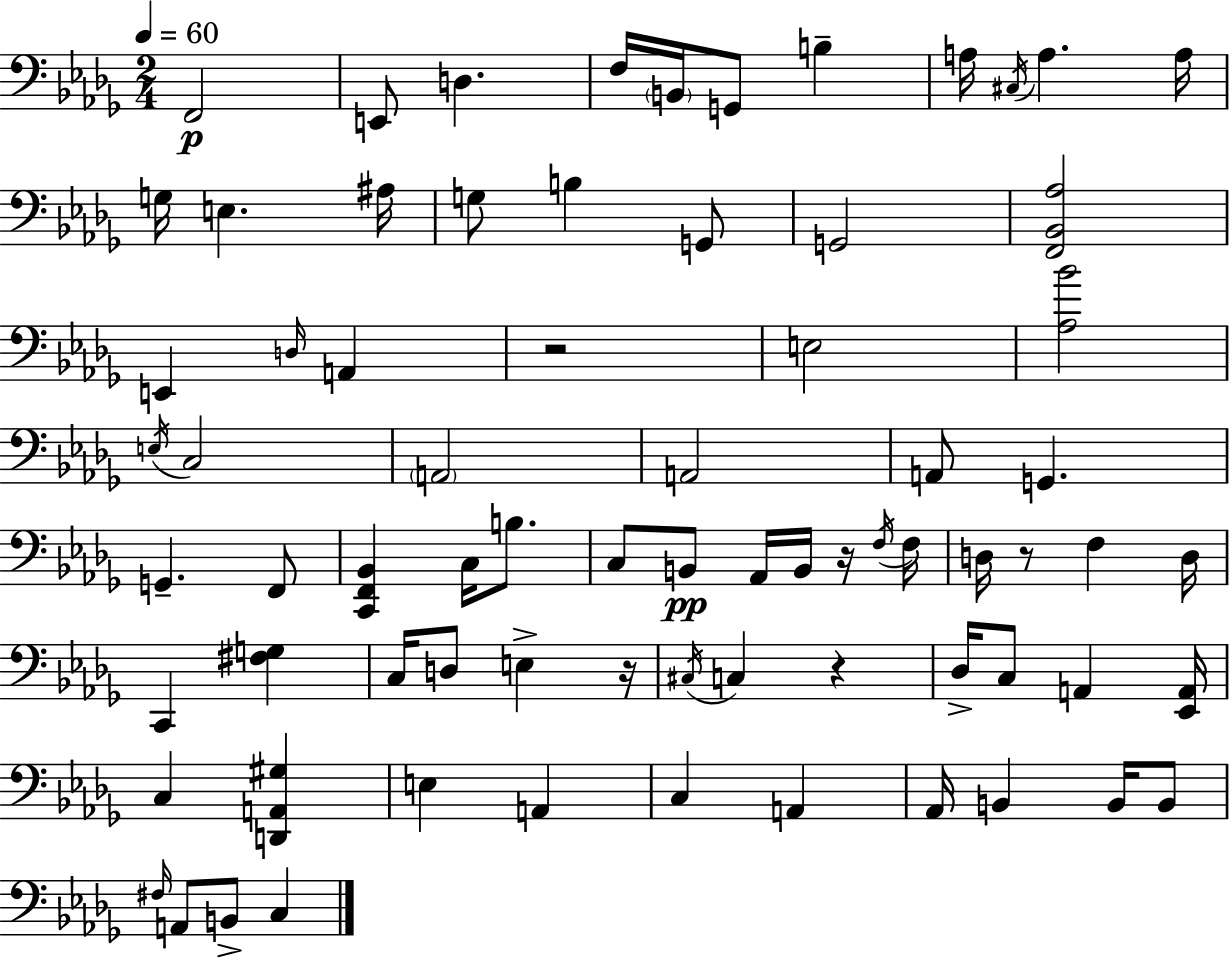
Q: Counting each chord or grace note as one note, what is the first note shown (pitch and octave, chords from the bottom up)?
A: F2